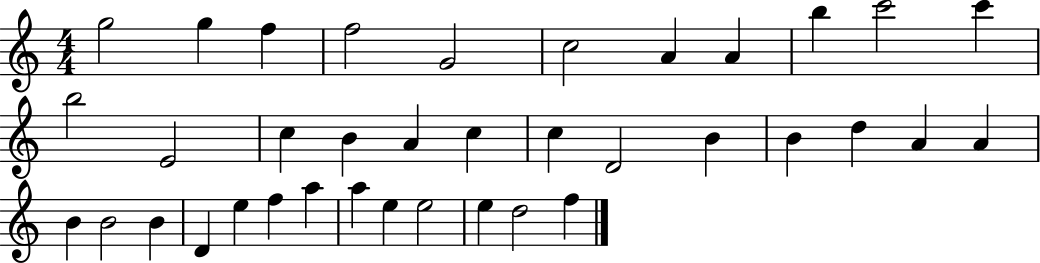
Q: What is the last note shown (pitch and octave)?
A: F5